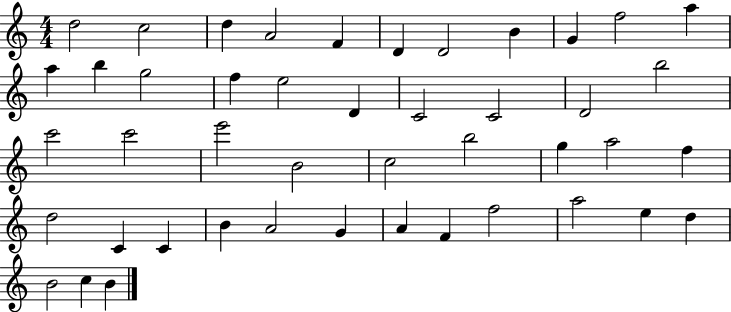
{
  \clef treble
  \numericTimeSignature
  \time 4/4
  \key c \major
  d''2 c''2 | d''4 a'2 f'4 | d'4 d'2 b'4 | g'4 f''2 a''4 | \break a''4 b''4 g''2 | f''4 e''2 d'4 | c'2 c'2 | d'2 b''2 | \break c'''2 c'''2 | e'''2 b'2 | c''2 b''2 | g''4 a''2 f''4 | \break d''2 c'4 c'4 | b'4 a'2 g'4 | a'4 f'4 f''2 | a''2 e''4 d''4 | \break b'2 c''4 b'4 | \bar "|."
}